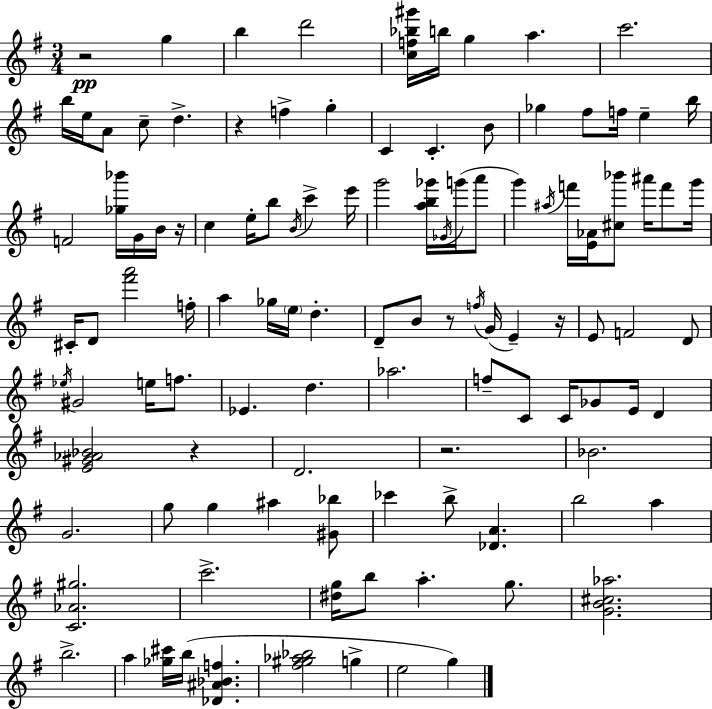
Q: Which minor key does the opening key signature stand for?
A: E minor